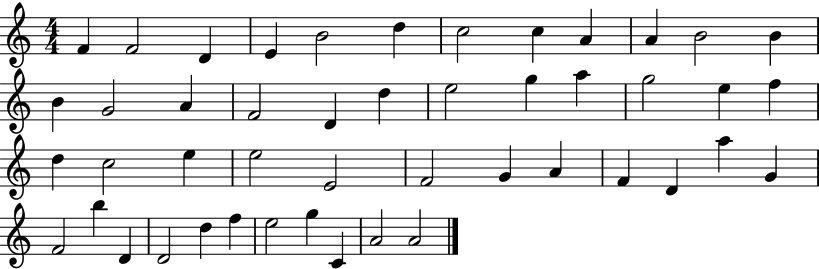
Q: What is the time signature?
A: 4/4